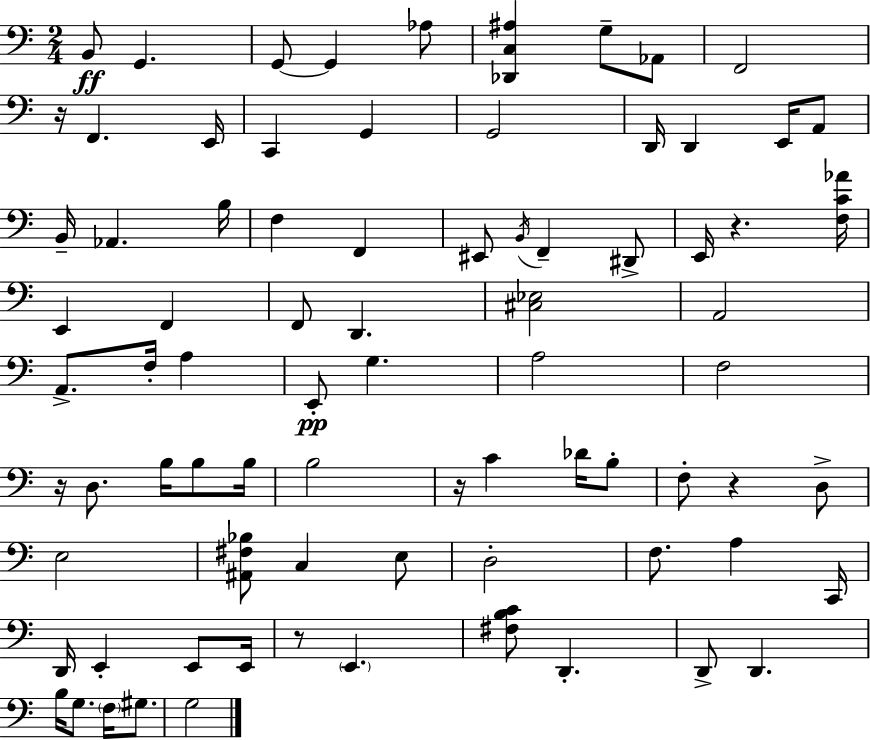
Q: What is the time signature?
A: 2/4